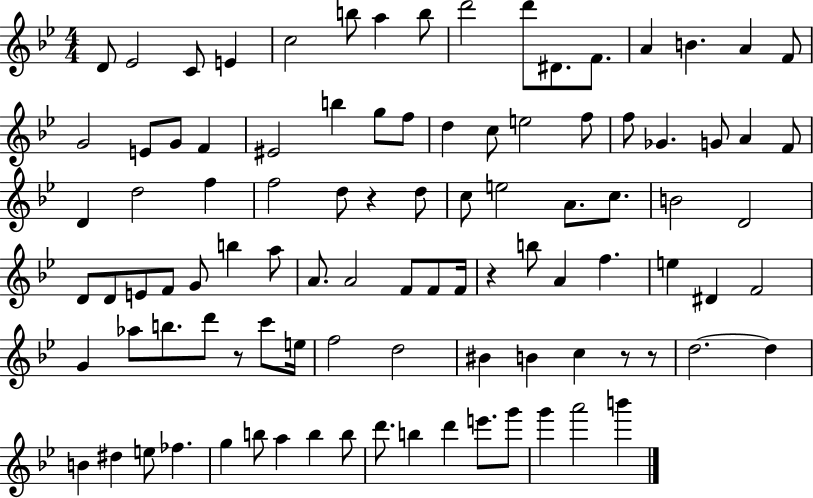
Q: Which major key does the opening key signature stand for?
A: Bb major